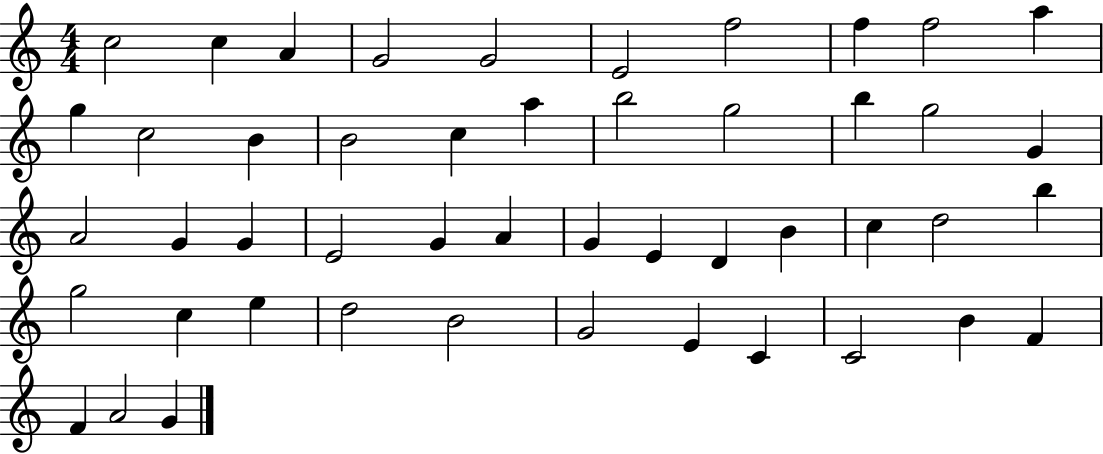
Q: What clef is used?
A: treble